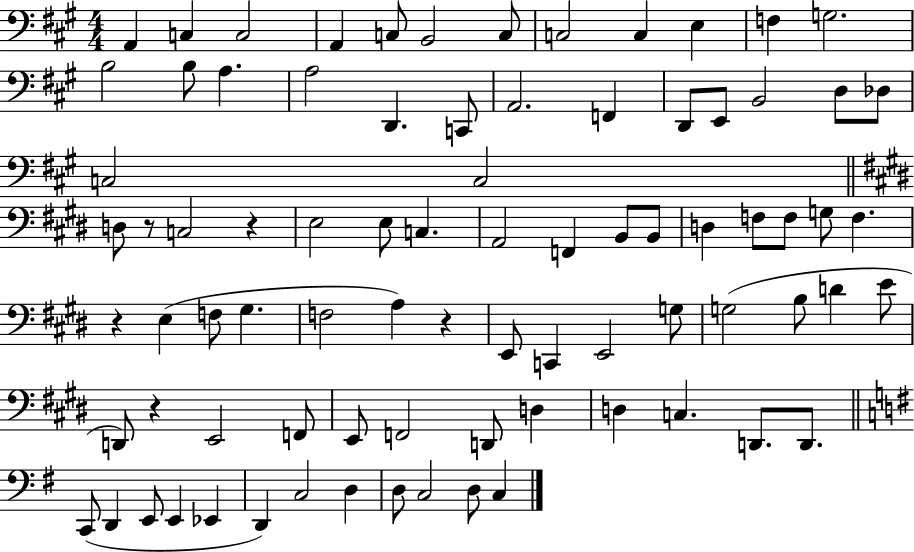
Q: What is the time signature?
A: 4/4